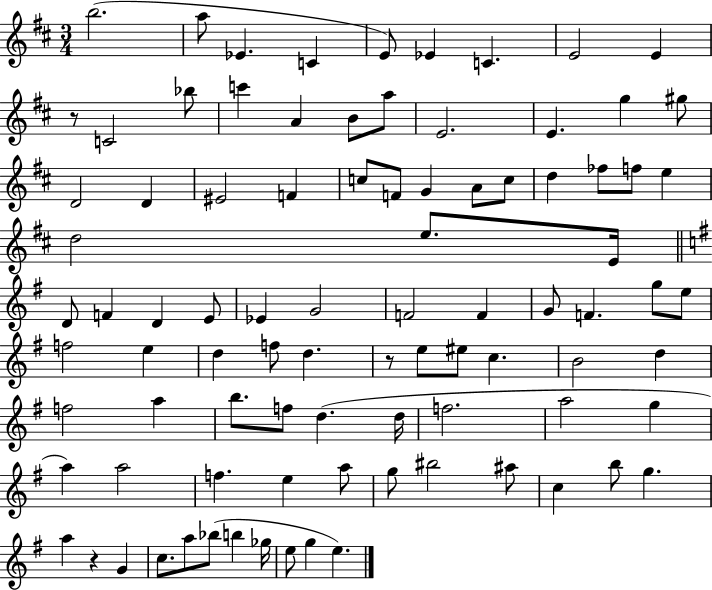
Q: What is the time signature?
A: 3/4